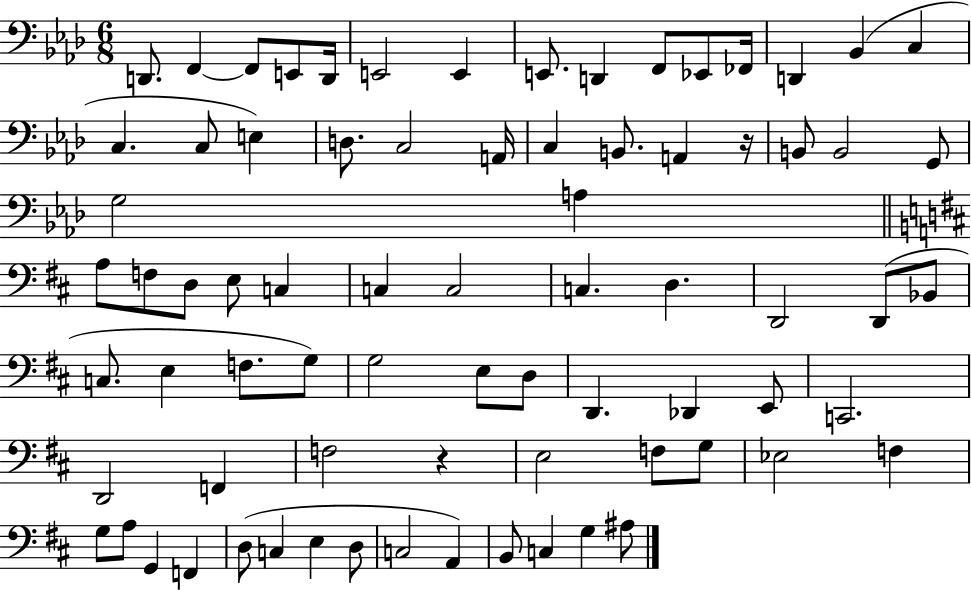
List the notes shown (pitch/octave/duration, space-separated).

D2/e. F2/q F2/e E2/e D2/s E2/h E2/q E2/e. D2/q F2/e Eb2/e Fb2/s D2/q Bb2/q C3/q C3/q. C3/e E3/q D3/e. C3/h A2/s C3/q B2/e. A2/q R/s B2/e B2/h G2/e G3/h A3/q A3/e F3/e D3/e E3/e C3/q C3/q C3/h C3/q. D3/q. D2/h D2/e Bb2/e C3/e. E3/q F3/e. G3/e G3/h E3/e D3/e D2/q. Db2/q E2/e C2/h. D2/h F2/q F3/h R/q E3/h F3/e G3/e Eb3/h F3/q G3/e A3/e G2/q F2/q D3/e C3/q E3/q D3/e C3/h A2/q B2/e C3/q G3/q A#3/e